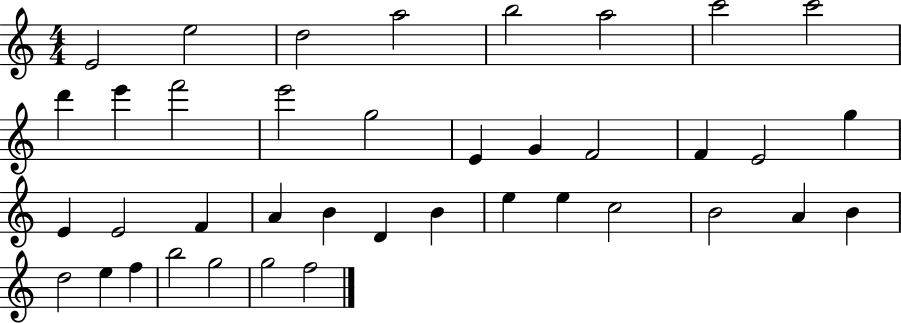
X:1
T:
M:4/4
L:1/8
K:C
E4 e4 | d4 a4 | b4 a4 | c'4 c'4 |
d'2 e'2 f'4 | e'4 g4 | E2 G2 F4 | F2 E4 g2 |
E2 E4 F2 | A2 B2 D2 B2 | e2 e2 c4 | B4 A2 B2 |
d4 e2 f2 | b4 g4 | g4 f4 |]